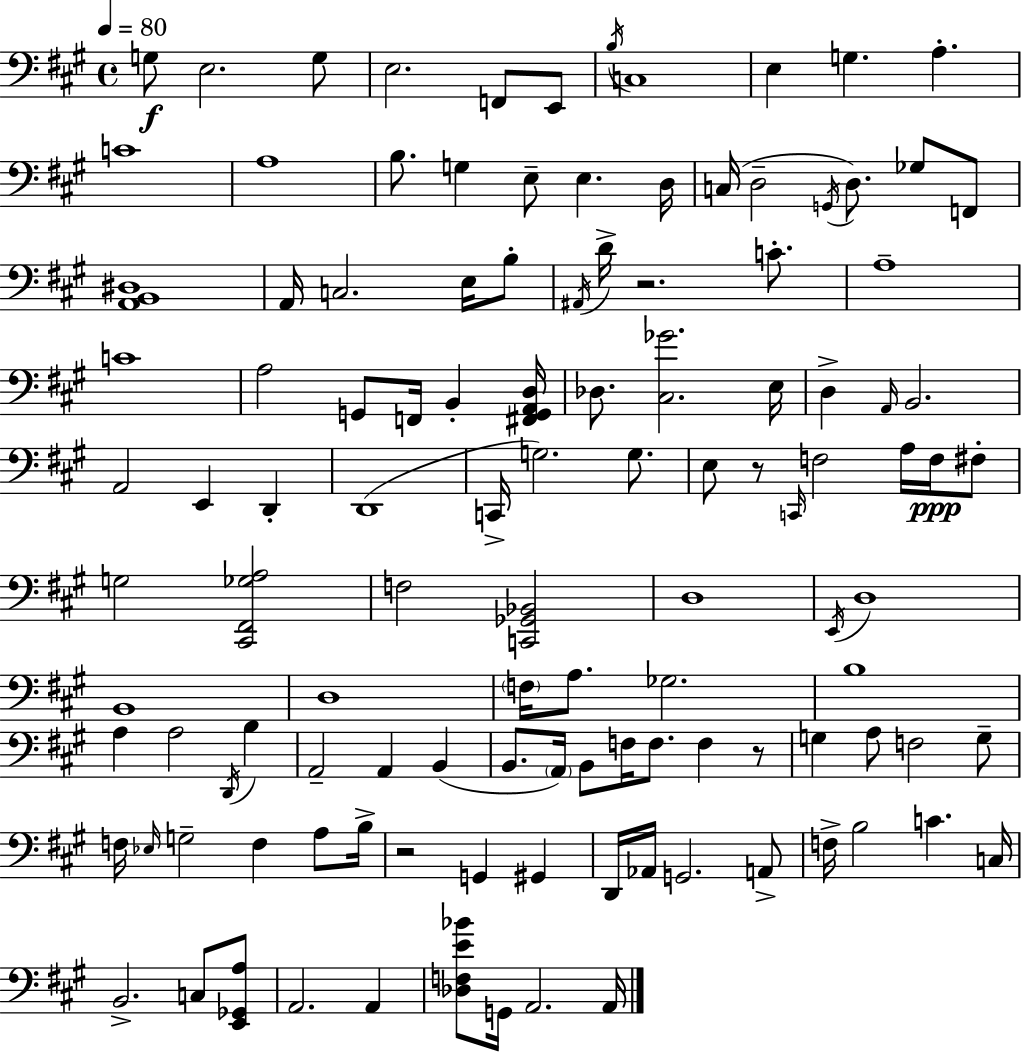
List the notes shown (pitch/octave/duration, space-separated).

G3/e E3/h. G3/e E3/h. F2/e E2/e {B3/s} C3/w E3/q G3/q. A3/q. C4/w A3/w B3/e. G3/q E3/e E3/q. D3/s C3/s D3/h {G2/s} D3/e. Gb3/e F2/e [A2,B2,D#3]/w A2/s C3/h. E3/s B3/e {A#2/s} D4/s R/h. C4/e. A3/w C4/w A3/h G2/e F2/s B2/q [F#2,G2,A2,D3]/s Db3/e. [C#3,Gb4]/h. E3/s D3/q {A2/s} B2/h. A2/h E2/q D2/q D2/w C2/s G3/h. G3/e. E3/e R/e {C2/s} F3/h A3/s F3/s F#3/e G3/h [C#2,F#2,Gb3,A3]/h F3/h [C2,Gb2,Bb2]/h D3/w {E2/s} D3/w B2/w D3/w F3/s A3/e. Gb3/h. B3/w A3/q A3/h {D2/s} B3/q A2/h A2/q B2/q B2/e. A2/s B2/e F3/s F3/e. F3/q R/e G3/q A3/e F3/h G3/e F3/s {Eb3/s} G3/h F3/q A3/e B3/s R/h G2/q G#2/q D2/s Ab2/s G2/h. A2/e F3/s B3/h C4/q. C3/s B2/h. C3/e [E2,Gb2,A3]/e A2/h. A2/q [Db3,F3,E4,Bb4]/e G2/s A2/h. A2/s